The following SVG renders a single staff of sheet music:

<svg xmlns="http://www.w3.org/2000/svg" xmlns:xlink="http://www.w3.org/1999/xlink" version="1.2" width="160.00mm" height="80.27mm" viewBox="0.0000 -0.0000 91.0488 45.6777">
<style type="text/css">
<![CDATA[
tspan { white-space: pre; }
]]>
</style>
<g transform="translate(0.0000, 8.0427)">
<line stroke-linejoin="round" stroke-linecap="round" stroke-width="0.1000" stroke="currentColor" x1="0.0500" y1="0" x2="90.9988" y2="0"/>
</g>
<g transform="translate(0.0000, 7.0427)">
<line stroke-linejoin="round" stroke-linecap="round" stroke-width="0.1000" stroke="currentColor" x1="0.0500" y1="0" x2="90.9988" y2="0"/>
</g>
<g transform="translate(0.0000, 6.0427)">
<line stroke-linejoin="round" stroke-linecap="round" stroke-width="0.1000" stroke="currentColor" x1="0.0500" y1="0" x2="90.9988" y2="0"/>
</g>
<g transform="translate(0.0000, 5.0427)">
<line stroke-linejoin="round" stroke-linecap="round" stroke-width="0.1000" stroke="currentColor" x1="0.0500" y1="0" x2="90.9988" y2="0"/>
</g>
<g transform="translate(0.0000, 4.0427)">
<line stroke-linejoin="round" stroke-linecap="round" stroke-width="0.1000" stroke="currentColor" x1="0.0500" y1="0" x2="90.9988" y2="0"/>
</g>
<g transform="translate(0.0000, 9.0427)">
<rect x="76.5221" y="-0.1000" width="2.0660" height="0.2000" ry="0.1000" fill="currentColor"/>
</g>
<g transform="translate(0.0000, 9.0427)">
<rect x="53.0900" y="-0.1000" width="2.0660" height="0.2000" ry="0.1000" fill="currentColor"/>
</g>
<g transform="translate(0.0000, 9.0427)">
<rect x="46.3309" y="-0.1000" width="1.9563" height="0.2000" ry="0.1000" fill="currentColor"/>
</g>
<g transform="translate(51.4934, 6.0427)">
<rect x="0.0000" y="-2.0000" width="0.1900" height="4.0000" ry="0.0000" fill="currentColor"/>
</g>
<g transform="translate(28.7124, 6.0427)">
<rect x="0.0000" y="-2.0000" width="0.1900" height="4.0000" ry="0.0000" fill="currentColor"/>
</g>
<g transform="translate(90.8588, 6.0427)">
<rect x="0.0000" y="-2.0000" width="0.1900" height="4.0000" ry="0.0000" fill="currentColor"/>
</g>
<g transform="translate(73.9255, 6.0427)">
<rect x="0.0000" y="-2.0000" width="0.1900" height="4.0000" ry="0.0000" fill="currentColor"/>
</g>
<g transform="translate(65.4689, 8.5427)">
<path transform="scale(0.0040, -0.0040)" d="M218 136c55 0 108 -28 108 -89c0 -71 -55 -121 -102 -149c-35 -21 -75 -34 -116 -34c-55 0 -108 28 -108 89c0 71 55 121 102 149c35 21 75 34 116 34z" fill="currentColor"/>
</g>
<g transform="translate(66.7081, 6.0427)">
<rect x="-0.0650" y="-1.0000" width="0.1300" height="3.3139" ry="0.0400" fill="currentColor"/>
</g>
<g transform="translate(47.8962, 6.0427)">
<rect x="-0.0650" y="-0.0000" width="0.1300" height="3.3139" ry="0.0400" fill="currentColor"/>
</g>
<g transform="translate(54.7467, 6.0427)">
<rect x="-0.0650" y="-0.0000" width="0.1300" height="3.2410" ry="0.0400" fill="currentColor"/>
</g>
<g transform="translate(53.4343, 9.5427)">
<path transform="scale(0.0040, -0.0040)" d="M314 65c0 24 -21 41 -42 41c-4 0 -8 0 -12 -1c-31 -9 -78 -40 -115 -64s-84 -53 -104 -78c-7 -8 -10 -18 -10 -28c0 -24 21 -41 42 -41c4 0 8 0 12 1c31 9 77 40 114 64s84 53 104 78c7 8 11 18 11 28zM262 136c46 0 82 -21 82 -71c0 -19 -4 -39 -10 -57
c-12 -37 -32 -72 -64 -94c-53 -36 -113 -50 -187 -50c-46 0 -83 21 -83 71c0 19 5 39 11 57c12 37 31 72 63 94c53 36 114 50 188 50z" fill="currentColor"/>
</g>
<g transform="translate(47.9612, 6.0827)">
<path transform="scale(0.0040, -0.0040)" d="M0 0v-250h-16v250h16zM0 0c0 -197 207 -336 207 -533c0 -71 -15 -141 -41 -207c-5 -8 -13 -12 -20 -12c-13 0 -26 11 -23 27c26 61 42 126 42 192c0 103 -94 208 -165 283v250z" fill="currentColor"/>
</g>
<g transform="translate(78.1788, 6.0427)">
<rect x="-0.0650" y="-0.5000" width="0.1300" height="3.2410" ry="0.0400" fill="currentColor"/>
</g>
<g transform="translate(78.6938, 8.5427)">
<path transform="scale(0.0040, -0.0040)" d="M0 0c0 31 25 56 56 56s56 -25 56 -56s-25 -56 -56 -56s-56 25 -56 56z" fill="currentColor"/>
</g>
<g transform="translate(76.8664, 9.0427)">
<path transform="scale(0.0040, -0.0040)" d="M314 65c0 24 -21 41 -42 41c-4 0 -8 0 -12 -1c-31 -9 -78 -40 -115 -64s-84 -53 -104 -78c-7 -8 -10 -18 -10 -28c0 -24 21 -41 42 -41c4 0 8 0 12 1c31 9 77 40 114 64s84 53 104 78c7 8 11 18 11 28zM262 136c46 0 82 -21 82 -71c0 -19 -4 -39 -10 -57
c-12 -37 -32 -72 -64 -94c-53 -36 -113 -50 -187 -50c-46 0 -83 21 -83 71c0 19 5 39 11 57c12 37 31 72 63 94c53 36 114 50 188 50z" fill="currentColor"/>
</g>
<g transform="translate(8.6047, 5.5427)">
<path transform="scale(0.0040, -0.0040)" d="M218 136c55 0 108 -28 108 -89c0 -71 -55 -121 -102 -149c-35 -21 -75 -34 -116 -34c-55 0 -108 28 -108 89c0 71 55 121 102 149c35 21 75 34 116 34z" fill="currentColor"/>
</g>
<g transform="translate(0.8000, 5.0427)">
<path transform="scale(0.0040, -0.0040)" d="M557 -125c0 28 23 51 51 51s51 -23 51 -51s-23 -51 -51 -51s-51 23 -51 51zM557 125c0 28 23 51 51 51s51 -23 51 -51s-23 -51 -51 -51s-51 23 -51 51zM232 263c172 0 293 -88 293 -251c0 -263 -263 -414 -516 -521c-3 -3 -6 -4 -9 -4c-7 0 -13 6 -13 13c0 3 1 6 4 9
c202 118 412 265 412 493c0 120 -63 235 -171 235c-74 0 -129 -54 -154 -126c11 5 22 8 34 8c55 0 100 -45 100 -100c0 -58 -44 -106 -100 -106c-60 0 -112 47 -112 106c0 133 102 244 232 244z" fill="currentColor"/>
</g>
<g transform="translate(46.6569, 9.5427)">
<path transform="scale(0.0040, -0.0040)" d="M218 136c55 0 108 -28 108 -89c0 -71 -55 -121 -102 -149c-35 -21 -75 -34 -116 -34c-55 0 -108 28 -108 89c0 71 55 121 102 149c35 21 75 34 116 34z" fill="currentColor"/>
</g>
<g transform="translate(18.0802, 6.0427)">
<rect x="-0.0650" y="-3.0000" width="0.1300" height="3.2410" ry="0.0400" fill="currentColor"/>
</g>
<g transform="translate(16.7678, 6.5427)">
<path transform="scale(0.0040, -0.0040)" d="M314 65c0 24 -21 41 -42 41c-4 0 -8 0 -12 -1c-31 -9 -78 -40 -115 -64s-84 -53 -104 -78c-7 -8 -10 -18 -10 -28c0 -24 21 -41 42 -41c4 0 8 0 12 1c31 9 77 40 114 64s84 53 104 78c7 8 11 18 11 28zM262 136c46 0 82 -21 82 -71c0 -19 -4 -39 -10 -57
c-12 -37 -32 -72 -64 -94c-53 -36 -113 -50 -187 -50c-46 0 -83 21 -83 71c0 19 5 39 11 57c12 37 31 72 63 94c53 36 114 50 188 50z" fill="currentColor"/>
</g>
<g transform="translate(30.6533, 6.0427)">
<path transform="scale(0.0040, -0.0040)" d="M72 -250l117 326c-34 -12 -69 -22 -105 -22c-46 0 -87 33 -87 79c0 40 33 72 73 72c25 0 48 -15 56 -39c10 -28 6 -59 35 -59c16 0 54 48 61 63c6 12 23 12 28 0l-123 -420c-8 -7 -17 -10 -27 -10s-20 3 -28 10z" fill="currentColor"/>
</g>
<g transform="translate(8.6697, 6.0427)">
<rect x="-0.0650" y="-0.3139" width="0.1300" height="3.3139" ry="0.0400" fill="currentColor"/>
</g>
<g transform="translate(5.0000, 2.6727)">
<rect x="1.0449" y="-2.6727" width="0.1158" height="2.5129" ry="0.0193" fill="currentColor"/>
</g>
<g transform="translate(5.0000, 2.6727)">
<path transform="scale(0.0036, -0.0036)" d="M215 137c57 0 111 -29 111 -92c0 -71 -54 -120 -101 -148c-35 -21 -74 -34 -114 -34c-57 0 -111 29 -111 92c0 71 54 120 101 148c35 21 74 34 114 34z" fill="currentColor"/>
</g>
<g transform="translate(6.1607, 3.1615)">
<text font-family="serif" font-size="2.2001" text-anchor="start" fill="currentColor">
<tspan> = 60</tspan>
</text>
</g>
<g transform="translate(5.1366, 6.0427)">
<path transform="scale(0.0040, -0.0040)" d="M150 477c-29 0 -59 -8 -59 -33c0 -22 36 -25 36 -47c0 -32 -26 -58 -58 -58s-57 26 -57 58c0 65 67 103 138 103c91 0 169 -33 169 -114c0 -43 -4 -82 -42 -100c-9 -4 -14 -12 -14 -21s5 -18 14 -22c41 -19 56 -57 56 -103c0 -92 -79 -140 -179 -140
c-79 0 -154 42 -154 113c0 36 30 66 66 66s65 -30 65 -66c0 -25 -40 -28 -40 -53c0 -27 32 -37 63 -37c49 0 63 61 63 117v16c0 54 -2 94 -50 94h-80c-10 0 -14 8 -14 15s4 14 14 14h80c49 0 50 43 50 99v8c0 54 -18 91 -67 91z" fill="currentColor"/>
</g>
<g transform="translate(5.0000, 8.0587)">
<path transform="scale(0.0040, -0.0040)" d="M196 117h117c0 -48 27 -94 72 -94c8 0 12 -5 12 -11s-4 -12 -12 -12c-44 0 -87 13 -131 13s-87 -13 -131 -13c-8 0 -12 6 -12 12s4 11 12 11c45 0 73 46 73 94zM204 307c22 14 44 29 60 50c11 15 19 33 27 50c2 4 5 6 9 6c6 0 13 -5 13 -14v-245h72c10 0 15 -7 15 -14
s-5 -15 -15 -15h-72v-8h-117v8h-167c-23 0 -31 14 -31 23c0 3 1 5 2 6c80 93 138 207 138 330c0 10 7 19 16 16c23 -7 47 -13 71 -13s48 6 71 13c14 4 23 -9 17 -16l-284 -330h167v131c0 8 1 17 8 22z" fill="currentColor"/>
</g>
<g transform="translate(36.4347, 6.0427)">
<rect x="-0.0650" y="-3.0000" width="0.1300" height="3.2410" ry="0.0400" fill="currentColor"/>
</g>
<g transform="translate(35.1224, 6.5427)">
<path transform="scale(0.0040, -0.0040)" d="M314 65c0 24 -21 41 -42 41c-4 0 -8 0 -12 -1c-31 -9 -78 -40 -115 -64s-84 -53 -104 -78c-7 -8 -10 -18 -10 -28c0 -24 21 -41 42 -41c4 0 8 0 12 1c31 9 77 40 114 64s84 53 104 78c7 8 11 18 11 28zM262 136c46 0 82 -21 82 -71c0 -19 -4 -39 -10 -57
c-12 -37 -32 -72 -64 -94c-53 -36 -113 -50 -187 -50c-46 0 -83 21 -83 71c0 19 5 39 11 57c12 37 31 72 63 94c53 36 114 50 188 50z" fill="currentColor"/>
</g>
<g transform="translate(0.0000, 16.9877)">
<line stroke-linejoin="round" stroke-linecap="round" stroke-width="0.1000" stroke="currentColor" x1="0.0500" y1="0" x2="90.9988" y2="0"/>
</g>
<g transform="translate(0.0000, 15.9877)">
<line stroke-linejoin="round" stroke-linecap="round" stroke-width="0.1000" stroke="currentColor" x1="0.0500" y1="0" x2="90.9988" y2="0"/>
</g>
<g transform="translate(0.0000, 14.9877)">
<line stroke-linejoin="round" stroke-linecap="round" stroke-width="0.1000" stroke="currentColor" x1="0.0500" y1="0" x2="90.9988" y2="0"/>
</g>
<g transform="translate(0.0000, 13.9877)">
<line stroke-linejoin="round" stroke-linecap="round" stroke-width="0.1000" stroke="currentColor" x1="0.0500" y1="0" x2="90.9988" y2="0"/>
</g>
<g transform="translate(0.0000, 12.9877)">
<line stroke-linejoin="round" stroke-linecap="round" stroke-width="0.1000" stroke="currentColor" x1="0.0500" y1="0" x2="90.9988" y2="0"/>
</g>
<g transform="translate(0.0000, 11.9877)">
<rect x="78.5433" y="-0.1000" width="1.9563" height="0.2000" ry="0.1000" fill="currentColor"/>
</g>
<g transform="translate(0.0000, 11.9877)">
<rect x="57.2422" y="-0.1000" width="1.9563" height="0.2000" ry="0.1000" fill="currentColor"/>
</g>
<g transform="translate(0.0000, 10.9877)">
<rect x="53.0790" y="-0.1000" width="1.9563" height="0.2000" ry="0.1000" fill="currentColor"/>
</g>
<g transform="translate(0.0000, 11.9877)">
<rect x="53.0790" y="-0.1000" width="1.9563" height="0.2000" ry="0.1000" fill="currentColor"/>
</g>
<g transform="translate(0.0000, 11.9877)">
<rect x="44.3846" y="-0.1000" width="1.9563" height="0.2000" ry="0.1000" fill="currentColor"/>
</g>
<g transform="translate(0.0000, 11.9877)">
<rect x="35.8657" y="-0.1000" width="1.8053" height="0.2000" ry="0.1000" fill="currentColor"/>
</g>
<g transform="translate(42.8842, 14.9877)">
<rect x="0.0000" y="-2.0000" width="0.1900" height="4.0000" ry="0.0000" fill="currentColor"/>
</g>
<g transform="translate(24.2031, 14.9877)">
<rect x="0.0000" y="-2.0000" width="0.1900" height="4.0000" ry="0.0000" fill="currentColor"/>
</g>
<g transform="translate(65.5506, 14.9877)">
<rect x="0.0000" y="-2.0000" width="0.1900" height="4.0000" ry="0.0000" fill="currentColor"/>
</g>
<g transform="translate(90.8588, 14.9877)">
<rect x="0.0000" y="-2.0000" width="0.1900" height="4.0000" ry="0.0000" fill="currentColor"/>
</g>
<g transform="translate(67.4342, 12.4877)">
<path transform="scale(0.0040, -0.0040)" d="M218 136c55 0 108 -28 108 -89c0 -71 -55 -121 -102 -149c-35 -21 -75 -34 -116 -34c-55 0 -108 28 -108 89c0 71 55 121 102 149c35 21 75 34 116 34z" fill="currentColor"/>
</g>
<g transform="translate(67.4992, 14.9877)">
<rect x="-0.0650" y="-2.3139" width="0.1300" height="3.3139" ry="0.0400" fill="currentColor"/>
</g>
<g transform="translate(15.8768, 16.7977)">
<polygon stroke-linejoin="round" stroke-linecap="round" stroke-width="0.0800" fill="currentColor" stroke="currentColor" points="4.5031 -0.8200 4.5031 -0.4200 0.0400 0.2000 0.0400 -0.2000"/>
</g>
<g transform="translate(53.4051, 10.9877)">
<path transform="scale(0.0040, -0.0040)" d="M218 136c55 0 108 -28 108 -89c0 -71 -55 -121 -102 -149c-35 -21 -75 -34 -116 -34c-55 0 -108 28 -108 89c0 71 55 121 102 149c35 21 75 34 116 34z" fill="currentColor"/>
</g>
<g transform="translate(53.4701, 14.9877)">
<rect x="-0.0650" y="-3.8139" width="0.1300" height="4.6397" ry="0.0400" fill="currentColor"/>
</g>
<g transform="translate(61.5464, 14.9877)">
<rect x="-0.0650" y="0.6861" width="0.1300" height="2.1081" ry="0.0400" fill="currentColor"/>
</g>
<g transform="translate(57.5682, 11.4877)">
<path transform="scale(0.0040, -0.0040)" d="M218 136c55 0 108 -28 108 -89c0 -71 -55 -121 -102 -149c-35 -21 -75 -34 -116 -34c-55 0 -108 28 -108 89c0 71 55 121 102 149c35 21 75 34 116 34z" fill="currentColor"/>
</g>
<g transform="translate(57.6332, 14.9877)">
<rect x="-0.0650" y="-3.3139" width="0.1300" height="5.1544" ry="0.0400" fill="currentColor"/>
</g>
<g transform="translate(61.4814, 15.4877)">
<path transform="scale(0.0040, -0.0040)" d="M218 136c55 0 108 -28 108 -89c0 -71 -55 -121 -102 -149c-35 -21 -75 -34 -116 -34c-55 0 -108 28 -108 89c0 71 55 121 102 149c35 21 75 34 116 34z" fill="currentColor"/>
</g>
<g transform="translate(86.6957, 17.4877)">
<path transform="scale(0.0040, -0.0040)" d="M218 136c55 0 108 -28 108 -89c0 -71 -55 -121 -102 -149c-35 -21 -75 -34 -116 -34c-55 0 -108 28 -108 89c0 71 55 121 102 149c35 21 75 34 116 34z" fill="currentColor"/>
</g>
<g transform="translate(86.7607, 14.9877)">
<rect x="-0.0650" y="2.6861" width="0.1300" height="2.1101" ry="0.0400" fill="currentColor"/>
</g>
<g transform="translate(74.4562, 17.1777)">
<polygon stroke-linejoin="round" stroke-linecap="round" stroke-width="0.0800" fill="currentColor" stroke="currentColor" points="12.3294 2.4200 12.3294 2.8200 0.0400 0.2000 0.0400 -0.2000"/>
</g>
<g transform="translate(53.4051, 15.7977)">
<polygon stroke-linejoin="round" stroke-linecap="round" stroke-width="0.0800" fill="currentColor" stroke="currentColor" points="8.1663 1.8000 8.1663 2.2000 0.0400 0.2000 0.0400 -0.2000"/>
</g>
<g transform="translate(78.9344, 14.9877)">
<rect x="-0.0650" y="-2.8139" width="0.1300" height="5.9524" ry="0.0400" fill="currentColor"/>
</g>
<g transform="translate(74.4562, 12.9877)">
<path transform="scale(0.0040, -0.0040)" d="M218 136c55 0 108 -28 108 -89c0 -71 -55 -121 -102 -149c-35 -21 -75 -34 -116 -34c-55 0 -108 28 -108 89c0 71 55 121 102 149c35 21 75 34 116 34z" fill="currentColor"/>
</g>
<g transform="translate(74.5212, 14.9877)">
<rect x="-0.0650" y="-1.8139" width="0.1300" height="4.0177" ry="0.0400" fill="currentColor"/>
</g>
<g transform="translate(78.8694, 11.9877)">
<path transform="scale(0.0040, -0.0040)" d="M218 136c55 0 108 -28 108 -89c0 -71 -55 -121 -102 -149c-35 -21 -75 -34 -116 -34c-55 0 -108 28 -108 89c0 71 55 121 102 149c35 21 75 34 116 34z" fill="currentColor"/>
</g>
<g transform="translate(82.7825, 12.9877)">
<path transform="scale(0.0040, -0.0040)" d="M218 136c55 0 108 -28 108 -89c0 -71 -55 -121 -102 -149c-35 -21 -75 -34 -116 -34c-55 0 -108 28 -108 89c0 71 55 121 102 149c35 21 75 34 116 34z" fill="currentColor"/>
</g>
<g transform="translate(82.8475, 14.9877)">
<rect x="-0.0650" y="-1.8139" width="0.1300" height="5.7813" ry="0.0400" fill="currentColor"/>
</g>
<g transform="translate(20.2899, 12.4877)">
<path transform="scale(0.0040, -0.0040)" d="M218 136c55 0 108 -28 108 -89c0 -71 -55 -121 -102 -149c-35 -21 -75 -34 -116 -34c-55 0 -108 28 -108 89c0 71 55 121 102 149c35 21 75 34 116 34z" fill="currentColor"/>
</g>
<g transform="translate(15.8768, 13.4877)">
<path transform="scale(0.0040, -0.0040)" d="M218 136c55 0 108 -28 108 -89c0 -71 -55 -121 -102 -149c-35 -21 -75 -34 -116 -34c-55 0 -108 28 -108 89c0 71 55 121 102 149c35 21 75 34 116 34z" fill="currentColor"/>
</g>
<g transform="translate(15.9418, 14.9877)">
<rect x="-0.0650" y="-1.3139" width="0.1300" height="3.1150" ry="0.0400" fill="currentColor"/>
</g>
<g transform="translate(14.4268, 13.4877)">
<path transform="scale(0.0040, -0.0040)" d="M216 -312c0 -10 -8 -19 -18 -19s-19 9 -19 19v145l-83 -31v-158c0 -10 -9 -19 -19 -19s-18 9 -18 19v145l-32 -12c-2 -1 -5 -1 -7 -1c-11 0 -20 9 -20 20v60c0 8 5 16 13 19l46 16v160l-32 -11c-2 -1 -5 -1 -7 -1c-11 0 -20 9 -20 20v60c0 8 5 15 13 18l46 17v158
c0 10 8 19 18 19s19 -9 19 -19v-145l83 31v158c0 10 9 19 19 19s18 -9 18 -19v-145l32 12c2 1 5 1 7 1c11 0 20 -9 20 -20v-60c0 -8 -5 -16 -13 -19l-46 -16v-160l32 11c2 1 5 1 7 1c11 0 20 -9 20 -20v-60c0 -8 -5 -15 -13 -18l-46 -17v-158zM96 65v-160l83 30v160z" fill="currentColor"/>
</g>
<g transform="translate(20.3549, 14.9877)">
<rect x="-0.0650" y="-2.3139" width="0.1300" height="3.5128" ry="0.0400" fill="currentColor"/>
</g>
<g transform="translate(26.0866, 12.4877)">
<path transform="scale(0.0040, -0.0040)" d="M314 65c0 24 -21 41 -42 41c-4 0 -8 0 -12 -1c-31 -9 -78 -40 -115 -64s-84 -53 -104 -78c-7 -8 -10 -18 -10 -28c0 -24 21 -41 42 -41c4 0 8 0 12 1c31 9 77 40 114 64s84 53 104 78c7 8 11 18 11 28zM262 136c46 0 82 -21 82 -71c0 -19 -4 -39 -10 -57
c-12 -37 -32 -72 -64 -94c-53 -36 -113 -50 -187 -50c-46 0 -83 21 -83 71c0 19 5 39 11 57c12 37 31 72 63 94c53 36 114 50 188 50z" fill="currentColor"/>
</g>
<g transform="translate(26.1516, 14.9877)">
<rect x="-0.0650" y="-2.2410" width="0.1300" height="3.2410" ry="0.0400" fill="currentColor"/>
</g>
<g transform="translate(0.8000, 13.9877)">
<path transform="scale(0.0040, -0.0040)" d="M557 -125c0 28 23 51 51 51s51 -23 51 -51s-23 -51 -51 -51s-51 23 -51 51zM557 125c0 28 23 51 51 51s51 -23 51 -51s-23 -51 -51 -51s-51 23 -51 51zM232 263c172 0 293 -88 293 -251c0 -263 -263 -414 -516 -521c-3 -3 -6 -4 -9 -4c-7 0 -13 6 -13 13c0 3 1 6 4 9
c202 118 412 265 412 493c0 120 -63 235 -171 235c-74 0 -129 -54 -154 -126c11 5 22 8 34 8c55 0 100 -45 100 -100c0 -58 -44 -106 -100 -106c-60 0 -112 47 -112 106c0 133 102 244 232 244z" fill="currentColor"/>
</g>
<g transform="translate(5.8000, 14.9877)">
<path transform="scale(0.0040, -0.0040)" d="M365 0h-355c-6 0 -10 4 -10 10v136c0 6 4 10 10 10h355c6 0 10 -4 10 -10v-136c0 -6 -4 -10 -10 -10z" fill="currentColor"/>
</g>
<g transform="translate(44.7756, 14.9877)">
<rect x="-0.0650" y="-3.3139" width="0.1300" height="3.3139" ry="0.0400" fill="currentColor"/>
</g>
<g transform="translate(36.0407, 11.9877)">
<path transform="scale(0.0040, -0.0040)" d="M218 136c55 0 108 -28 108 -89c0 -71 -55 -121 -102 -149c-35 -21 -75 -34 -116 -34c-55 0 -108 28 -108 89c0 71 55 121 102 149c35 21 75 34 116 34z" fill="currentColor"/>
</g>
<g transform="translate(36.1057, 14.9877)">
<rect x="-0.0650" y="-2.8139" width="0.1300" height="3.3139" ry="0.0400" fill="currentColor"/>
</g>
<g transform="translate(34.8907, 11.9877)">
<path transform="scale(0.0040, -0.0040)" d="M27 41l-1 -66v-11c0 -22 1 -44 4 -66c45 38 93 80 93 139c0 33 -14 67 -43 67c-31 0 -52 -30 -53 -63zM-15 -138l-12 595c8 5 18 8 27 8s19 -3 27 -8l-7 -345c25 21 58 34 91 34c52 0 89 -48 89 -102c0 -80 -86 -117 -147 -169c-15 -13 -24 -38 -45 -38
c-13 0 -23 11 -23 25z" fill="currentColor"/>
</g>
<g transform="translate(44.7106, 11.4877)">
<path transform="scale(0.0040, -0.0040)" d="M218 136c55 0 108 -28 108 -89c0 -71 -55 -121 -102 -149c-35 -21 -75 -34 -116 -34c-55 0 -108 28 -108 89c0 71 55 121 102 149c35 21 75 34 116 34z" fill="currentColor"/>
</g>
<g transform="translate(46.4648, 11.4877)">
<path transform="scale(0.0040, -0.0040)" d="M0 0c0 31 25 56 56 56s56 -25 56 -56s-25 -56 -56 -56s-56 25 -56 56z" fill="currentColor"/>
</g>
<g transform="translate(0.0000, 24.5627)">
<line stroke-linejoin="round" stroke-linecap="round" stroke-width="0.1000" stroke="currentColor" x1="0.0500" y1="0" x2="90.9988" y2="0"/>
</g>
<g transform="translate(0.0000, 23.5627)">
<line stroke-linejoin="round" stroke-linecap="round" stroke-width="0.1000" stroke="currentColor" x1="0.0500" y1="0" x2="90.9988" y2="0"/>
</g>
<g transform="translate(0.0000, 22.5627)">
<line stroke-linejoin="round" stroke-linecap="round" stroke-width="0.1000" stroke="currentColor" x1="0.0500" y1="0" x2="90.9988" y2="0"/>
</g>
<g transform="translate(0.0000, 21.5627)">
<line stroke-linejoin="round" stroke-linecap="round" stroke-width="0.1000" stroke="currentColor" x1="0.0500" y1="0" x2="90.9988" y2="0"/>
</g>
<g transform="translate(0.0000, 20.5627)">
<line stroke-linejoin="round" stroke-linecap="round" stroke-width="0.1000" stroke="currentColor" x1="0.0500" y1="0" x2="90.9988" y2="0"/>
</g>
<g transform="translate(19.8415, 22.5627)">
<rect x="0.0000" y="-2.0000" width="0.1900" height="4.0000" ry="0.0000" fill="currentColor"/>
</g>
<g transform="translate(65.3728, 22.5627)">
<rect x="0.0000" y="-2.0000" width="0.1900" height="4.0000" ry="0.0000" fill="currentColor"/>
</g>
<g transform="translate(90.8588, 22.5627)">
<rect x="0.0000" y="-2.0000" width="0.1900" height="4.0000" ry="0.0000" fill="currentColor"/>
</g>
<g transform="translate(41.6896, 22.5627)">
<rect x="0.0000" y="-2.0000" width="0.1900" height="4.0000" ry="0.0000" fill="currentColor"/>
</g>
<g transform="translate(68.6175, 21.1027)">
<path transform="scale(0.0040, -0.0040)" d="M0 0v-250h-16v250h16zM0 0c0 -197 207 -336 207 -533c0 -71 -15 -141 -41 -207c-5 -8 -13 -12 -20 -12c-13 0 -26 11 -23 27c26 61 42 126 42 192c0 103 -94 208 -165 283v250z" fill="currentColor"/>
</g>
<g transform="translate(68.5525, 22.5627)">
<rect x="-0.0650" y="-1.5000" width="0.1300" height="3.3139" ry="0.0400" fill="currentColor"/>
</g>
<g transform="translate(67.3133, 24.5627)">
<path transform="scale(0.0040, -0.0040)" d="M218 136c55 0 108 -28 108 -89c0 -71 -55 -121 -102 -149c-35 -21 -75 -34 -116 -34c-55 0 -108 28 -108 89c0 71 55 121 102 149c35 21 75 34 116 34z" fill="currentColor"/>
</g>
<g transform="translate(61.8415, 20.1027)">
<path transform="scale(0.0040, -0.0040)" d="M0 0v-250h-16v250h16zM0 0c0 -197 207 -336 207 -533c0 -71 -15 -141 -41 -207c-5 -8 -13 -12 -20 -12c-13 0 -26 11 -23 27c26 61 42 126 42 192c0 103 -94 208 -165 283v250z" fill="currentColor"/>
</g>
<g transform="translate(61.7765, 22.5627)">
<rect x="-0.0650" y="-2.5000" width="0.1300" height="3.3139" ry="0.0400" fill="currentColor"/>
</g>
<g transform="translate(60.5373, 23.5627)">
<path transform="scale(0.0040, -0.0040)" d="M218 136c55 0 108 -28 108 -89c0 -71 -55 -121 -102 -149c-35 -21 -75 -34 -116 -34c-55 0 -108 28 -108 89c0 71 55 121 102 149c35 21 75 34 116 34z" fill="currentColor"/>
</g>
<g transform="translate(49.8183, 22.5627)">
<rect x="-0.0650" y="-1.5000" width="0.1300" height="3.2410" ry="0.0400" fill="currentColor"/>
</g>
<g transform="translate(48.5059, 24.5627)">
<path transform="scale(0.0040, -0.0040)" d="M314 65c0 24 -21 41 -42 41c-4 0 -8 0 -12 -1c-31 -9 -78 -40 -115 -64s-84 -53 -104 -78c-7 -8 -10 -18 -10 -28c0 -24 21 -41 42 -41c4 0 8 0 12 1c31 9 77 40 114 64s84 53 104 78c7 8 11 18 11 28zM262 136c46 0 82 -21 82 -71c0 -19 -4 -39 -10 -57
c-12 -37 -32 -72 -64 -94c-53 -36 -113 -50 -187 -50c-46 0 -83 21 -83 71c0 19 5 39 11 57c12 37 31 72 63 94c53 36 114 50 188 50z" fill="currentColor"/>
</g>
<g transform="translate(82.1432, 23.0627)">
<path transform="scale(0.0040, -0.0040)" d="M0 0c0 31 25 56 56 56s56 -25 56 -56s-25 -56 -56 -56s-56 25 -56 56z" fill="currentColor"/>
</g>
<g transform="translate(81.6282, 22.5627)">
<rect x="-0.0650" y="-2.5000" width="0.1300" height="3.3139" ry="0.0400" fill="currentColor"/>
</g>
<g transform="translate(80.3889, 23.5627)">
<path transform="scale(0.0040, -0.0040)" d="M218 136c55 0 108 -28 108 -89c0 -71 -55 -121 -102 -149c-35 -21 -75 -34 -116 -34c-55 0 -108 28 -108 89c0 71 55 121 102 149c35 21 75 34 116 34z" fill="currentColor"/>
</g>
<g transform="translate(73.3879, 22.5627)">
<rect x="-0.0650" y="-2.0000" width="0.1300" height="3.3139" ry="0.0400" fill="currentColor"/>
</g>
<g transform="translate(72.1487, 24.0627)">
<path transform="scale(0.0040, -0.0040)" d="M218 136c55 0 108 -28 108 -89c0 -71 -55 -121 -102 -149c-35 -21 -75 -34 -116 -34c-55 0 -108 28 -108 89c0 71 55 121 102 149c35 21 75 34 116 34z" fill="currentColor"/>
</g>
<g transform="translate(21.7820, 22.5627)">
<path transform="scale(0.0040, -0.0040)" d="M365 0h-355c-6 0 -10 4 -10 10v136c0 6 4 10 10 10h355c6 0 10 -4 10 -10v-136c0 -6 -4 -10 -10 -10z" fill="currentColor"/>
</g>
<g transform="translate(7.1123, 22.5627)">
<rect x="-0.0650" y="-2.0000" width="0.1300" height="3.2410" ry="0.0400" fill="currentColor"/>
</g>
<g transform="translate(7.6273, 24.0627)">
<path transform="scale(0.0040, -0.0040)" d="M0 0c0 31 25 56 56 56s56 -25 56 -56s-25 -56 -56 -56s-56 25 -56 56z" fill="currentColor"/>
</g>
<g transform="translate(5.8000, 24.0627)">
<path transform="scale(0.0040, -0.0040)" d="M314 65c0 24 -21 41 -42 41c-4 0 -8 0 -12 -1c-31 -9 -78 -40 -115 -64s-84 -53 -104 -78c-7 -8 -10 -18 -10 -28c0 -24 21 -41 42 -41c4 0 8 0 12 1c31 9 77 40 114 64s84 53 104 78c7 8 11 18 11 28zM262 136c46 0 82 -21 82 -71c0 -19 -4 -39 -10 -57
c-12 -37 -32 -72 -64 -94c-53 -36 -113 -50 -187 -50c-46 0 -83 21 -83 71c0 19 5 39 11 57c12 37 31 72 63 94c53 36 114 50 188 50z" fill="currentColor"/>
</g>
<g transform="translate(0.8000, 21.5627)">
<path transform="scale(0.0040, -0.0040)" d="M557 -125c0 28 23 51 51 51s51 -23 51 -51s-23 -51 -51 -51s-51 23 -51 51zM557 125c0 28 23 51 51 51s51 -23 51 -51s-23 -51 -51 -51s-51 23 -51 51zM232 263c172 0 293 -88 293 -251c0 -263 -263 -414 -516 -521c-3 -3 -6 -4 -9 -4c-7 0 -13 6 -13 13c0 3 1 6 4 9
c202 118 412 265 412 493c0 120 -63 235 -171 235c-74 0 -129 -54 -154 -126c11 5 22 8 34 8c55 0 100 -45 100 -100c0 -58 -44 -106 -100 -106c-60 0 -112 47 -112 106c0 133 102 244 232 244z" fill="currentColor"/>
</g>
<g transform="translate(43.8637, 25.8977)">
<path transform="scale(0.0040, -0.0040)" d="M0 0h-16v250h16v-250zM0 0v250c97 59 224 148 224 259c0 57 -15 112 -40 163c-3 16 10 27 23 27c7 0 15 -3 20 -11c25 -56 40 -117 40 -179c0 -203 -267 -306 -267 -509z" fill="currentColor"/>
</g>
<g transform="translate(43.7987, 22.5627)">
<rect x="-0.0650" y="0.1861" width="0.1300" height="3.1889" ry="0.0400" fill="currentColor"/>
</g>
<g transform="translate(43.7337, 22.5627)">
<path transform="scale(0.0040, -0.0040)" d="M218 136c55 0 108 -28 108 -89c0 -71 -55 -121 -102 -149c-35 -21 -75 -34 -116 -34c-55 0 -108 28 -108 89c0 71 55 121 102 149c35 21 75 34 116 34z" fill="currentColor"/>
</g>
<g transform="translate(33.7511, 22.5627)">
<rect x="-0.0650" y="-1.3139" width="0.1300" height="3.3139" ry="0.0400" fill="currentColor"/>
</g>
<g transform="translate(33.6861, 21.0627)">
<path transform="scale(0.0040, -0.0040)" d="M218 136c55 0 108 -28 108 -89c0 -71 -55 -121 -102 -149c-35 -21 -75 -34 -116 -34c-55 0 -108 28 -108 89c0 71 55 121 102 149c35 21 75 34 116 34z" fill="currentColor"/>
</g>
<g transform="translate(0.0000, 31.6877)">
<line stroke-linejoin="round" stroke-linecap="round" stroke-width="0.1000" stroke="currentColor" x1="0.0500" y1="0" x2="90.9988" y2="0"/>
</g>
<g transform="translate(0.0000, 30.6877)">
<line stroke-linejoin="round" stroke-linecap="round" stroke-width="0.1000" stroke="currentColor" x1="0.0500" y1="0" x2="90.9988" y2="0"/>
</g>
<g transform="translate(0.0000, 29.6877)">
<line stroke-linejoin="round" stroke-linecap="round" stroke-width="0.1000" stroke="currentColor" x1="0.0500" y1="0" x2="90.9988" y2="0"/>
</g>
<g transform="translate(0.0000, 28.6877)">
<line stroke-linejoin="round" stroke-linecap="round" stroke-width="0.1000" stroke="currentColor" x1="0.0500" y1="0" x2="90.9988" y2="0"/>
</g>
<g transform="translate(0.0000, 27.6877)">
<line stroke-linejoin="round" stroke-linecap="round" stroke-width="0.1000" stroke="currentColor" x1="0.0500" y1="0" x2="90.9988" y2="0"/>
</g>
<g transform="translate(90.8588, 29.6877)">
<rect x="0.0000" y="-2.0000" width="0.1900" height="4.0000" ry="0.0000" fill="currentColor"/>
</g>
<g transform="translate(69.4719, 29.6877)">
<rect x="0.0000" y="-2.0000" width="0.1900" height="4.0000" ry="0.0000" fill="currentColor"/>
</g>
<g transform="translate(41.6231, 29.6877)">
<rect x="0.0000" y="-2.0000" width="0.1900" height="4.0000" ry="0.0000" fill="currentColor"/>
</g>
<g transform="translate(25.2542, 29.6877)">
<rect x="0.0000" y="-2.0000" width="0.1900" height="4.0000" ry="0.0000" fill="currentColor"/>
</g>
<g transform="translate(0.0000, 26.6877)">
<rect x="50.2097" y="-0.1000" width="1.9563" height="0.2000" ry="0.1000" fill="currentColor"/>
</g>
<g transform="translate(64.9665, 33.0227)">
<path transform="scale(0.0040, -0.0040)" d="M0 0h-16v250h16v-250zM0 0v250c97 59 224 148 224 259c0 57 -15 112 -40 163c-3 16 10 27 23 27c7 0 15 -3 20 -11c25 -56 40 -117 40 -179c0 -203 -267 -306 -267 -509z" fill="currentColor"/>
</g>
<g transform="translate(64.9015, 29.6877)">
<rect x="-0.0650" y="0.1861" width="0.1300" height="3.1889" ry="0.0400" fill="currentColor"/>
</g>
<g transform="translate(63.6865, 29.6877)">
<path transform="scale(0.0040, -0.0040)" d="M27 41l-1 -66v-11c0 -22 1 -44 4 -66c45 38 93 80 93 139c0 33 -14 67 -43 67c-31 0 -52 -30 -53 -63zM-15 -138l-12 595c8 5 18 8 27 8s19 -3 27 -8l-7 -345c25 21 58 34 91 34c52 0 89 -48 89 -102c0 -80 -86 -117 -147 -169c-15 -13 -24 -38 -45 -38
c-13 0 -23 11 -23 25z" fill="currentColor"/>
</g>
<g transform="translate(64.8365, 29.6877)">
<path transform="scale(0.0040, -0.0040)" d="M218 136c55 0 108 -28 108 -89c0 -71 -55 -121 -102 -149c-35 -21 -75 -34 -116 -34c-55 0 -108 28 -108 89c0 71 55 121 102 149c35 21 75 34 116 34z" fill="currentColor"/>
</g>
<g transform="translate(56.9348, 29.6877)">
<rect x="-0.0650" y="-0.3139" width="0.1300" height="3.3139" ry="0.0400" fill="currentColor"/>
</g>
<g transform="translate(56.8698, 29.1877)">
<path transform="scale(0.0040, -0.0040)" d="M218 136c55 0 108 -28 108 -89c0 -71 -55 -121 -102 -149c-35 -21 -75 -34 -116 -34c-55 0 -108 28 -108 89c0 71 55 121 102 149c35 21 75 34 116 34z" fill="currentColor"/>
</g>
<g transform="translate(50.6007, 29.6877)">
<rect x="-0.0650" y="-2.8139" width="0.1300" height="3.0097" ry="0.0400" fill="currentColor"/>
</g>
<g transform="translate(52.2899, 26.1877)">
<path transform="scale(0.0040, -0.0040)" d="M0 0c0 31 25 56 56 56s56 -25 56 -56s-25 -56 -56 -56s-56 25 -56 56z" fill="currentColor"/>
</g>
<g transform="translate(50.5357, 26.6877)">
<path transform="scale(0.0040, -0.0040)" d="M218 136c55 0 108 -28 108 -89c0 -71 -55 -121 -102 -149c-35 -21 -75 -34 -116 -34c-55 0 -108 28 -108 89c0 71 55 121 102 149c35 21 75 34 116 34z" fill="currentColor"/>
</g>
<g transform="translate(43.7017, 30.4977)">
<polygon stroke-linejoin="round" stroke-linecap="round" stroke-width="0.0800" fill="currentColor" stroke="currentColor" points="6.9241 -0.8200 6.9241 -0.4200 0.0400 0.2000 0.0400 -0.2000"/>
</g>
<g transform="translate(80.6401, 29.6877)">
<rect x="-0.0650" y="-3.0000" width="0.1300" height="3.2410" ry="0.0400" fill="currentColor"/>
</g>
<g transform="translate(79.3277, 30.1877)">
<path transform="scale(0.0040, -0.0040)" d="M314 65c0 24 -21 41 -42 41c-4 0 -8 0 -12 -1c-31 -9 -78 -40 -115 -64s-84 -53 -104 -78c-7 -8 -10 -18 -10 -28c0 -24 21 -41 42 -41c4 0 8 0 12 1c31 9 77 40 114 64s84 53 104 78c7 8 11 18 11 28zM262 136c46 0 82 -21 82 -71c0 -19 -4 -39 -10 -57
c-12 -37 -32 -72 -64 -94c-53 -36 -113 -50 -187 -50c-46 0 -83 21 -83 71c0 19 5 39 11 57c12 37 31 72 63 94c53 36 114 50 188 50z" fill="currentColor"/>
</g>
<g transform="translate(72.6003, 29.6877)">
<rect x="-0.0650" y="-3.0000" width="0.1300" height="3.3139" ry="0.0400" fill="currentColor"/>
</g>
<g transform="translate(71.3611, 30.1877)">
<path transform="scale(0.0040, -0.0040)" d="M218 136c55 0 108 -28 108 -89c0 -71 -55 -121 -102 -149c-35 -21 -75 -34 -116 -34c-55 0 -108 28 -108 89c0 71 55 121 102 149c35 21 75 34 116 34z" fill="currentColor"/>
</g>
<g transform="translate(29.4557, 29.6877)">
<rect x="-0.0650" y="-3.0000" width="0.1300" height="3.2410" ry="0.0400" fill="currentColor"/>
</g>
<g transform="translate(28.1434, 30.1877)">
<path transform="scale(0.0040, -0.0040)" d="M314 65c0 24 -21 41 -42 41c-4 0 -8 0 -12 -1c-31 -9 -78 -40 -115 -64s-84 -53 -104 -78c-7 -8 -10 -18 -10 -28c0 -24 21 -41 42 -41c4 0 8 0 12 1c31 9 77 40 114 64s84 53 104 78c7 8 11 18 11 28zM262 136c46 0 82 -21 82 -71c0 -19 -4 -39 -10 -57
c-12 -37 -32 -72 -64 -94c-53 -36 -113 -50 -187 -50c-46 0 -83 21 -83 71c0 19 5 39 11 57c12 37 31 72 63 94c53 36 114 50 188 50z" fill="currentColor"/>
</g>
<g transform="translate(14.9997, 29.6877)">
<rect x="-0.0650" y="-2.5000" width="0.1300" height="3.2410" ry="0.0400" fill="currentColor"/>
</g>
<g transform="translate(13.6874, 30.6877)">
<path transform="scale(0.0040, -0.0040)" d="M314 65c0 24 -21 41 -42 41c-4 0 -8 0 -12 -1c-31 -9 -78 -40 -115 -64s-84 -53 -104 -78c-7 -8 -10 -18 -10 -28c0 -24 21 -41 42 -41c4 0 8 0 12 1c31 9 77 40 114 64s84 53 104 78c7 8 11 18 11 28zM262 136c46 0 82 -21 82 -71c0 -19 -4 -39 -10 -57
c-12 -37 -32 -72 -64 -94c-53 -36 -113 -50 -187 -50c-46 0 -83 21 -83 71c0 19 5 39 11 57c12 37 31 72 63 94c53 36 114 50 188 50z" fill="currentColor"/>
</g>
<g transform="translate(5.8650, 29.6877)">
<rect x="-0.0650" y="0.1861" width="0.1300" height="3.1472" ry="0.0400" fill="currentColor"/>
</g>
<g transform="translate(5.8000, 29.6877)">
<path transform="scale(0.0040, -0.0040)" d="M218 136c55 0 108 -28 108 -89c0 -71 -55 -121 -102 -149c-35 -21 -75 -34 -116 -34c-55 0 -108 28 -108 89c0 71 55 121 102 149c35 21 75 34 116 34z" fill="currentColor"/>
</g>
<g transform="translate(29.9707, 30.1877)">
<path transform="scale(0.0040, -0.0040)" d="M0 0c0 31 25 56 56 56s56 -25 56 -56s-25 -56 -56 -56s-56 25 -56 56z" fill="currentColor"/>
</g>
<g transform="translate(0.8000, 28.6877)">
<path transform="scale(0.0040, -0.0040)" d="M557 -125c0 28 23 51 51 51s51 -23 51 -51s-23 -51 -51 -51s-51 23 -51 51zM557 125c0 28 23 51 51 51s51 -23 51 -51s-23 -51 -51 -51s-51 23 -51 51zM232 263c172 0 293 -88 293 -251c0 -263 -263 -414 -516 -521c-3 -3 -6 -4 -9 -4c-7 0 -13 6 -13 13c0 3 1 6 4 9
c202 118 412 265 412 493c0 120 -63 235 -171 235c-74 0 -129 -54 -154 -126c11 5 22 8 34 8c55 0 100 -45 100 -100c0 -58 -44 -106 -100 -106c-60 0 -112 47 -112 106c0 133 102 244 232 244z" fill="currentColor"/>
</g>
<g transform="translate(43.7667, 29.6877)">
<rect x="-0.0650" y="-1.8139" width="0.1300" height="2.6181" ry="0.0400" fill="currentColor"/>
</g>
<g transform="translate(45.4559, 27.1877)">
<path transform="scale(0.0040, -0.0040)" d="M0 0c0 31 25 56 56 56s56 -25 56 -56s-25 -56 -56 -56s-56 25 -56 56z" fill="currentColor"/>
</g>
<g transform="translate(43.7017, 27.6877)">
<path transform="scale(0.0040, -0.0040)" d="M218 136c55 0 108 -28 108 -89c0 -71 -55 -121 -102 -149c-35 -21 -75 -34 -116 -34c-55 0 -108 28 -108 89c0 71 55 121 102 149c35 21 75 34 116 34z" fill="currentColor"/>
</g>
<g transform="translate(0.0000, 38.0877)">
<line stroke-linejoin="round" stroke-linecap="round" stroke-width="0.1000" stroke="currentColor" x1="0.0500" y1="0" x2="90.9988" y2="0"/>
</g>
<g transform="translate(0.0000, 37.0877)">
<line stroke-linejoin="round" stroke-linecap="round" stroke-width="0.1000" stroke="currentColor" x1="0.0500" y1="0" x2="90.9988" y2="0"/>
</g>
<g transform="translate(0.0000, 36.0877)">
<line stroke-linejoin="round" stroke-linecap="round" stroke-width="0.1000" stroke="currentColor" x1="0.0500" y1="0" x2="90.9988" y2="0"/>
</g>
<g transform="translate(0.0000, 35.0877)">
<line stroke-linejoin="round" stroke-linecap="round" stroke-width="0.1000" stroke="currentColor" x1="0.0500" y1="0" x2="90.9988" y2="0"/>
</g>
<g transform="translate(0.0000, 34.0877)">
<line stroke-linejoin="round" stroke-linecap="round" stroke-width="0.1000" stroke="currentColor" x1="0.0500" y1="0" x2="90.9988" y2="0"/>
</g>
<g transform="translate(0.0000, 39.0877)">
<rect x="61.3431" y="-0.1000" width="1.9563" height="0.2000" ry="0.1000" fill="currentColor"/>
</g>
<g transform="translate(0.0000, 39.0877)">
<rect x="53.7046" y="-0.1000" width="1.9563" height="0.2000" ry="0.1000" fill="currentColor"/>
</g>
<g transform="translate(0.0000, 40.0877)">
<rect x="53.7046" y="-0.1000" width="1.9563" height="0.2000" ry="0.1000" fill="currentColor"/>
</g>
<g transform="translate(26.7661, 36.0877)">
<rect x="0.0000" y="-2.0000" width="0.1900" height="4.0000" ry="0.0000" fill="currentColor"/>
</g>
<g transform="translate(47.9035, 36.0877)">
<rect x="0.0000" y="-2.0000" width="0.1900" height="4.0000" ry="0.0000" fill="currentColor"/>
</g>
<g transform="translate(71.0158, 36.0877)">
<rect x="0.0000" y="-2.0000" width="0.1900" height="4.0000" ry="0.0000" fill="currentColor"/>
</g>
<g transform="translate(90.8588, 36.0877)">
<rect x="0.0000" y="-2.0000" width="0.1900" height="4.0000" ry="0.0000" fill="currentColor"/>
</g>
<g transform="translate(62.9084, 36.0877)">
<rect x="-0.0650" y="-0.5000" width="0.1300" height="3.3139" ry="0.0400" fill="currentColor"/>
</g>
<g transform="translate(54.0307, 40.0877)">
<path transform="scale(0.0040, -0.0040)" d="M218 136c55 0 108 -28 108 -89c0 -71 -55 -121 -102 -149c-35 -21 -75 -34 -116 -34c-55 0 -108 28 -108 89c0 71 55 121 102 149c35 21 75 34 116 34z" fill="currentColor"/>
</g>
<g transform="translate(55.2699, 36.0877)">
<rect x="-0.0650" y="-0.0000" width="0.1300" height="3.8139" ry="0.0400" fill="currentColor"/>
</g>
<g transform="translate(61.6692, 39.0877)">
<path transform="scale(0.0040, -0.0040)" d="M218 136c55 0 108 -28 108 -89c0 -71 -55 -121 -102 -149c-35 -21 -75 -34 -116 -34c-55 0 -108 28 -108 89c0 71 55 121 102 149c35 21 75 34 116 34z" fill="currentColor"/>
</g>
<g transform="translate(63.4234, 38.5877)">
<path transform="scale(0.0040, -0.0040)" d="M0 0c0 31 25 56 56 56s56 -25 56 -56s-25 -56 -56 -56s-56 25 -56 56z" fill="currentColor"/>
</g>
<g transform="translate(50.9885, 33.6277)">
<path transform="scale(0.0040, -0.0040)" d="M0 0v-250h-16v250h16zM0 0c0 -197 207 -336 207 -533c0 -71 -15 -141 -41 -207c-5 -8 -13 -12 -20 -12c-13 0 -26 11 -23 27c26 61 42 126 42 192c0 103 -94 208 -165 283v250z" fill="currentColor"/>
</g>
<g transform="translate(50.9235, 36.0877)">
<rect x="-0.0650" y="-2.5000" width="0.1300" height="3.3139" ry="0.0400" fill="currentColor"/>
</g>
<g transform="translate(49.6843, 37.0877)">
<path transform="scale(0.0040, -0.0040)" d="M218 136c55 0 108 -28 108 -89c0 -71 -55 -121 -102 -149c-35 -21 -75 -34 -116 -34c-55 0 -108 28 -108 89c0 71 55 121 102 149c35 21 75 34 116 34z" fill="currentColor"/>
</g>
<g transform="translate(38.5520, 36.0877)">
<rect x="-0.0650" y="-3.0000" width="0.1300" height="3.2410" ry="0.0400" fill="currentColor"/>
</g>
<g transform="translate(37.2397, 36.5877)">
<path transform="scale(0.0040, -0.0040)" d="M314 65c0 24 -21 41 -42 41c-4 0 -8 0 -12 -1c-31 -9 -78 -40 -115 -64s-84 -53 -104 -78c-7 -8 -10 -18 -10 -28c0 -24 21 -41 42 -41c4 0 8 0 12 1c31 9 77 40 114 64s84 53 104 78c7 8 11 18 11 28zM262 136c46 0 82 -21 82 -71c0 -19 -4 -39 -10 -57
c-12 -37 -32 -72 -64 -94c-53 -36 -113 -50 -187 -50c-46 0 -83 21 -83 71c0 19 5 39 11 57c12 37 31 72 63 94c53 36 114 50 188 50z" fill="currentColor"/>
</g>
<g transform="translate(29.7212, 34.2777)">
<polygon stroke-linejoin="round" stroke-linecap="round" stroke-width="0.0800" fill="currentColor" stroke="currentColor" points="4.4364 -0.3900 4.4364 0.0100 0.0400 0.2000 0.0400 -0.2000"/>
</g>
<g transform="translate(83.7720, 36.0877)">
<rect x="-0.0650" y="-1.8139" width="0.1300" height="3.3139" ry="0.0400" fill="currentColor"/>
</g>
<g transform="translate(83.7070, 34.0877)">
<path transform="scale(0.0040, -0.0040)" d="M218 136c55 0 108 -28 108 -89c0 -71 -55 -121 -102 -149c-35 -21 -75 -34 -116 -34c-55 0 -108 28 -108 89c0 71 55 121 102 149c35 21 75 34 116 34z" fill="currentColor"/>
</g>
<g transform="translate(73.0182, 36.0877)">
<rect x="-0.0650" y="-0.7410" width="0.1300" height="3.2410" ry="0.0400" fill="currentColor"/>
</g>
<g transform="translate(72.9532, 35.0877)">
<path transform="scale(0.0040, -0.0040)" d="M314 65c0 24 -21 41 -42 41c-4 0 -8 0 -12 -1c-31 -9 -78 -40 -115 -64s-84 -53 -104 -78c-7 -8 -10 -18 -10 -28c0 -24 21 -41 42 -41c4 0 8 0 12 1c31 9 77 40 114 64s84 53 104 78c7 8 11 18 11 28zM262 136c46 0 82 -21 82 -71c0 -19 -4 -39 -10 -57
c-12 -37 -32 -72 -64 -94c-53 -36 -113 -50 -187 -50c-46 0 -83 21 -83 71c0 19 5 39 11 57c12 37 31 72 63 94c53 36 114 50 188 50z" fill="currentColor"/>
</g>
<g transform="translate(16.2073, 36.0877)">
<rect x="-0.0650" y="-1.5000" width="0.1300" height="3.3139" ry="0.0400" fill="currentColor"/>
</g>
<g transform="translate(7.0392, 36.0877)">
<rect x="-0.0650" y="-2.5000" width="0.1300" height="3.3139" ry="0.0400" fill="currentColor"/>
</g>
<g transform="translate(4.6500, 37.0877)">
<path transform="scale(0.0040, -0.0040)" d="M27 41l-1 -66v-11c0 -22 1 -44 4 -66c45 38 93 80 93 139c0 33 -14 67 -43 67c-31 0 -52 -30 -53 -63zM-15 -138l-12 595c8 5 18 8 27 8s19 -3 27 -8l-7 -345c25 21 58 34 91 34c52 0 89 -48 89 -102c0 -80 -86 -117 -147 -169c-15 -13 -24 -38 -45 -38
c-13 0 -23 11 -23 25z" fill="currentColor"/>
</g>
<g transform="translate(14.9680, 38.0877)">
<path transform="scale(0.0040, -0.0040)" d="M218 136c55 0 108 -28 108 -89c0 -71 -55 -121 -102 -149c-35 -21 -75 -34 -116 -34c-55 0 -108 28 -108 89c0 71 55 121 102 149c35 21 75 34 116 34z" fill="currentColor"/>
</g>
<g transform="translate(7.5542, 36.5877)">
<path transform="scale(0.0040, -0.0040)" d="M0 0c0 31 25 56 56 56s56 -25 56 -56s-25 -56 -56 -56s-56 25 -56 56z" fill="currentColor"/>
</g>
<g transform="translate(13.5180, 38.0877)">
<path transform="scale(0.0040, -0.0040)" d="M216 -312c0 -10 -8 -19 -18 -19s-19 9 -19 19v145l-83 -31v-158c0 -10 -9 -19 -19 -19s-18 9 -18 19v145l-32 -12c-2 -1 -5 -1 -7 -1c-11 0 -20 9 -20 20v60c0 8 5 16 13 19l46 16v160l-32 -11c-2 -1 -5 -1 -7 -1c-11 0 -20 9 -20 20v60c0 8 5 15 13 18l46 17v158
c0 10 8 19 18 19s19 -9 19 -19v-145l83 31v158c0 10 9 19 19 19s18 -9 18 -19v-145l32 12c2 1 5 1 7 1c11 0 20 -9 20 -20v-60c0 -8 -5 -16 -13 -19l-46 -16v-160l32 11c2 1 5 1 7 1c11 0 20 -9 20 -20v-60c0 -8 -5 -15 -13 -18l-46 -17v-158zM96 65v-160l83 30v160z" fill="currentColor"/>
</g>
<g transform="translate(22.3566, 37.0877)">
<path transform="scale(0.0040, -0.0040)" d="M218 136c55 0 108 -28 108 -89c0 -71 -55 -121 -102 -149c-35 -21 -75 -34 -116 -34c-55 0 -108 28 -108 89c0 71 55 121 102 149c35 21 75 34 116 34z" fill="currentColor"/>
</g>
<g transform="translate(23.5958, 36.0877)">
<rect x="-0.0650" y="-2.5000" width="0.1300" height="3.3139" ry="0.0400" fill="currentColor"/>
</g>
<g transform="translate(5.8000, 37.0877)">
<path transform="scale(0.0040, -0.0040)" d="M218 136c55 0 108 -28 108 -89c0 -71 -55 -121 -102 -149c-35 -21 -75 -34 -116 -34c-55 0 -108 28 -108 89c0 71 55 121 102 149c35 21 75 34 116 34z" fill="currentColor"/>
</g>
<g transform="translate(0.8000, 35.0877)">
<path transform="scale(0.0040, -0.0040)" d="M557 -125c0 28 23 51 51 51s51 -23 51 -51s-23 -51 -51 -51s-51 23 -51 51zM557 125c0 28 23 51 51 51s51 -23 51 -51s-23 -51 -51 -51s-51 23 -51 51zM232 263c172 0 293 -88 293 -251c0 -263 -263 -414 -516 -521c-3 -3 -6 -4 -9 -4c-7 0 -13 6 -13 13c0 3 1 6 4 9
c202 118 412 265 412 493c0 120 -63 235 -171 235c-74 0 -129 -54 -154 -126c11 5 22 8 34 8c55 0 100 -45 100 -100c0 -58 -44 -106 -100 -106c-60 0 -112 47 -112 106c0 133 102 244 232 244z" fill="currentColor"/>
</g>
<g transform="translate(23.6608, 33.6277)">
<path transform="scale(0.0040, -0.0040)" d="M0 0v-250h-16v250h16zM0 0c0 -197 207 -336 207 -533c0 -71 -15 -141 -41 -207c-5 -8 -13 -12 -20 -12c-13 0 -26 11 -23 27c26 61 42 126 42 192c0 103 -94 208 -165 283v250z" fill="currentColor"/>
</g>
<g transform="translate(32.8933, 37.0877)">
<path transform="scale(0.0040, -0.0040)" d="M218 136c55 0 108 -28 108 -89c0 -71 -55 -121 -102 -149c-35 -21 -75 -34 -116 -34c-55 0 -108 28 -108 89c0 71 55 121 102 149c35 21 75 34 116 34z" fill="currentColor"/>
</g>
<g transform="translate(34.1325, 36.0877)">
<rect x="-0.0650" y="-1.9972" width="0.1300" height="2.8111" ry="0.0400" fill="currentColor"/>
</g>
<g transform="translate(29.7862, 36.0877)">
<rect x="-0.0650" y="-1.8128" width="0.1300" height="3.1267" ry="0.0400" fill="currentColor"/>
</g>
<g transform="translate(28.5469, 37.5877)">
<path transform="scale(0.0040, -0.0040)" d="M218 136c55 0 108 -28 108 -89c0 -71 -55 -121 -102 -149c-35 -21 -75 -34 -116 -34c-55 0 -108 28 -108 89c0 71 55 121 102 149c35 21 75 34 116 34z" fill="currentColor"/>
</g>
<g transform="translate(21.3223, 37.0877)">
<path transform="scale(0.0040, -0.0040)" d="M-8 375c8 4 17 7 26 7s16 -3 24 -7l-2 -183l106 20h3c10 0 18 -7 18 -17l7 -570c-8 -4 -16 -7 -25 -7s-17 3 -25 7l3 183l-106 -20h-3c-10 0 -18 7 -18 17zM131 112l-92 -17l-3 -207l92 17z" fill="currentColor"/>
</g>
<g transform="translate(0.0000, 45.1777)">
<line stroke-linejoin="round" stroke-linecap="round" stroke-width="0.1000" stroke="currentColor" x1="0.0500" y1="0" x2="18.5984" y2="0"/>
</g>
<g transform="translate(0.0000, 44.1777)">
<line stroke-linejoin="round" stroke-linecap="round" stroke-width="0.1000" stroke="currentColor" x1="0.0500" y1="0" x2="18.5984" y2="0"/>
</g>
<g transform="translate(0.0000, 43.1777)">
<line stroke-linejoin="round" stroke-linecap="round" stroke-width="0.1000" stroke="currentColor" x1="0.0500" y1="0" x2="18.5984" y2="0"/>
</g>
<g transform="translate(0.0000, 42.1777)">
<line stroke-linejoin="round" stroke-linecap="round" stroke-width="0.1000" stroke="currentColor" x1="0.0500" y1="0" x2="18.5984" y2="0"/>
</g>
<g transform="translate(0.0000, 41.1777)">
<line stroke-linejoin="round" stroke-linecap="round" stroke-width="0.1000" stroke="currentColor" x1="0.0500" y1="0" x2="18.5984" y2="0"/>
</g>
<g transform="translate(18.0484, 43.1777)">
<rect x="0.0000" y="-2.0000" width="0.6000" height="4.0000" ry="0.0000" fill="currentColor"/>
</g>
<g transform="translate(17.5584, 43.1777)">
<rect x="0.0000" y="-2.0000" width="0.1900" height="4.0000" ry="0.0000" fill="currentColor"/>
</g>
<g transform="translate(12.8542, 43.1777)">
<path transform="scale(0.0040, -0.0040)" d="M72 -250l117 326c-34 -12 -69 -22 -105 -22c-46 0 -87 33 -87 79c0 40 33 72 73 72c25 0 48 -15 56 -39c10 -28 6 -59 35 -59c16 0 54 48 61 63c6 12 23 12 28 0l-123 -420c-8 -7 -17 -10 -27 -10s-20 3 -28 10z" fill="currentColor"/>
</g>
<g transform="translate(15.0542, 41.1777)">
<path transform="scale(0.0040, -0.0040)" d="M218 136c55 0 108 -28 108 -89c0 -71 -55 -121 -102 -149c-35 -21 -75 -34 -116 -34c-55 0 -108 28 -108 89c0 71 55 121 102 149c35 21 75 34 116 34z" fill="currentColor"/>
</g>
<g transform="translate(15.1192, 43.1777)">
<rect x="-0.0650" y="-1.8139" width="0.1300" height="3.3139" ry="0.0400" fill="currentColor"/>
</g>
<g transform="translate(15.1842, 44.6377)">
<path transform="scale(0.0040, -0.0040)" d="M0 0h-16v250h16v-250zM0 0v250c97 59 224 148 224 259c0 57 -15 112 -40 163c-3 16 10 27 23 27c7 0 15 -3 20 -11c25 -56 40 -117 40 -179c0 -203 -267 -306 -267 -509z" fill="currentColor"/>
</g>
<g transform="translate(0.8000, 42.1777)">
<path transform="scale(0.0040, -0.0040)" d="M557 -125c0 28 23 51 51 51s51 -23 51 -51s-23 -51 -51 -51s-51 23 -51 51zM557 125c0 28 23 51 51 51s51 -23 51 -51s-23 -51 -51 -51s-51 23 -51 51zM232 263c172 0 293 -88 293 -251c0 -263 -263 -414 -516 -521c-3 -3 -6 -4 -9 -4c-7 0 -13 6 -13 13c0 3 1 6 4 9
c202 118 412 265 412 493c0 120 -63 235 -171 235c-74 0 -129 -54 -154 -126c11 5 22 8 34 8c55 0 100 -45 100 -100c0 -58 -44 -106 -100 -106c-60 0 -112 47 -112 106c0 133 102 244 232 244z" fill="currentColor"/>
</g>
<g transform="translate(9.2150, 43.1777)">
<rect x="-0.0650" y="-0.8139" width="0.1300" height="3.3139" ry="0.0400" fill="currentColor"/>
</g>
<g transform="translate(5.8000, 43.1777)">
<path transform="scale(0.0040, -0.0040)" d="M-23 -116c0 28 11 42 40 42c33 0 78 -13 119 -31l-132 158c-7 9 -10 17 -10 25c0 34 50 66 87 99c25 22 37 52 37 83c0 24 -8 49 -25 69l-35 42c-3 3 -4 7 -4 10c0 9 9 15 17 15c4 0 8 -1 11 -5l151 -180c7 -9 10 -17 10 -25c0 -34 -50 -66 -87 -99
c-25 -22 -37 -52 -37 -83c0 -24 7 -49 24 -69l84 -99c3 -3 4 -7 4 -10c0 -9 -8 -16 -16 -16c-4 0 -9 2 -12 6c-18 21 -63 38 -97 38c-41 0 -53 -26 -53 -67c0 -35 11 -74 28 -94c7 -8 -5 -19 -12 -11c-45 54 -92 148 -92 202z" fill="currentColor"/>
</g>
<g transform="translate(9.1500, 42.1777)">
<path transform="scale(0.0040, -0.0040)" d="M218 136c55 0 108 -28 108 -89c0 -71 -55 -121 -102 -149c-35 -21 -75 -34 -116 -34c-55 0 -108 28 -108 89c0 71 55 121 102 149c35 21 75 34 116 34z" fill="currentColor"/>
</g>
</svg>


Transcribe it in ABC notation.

X:1
T:
M:3/4
L:1/8
Q:1/4=60
K:C clef=bass
E,2 C,4 | z C,4 D,, | D,,4 F,,2 | E,,6 |
z4 ^G, B, | B,4 _C2 | D3 E D C, | B,2 A, C A, F,, |
A,,6 | z4 G,2 | D, G,,4 B,, | G,, A,,2 B,,3 |
D,2 B,,4 | C,6 | A,3/2 C3/2 E,2 _D, | C,2 C,4 |
_B,,3 ^G,,2 =B,, | A,, B,, C,4 | B,, C,,2 E,,3 | F,4 A,2 |
z2 F,2 z A, |]